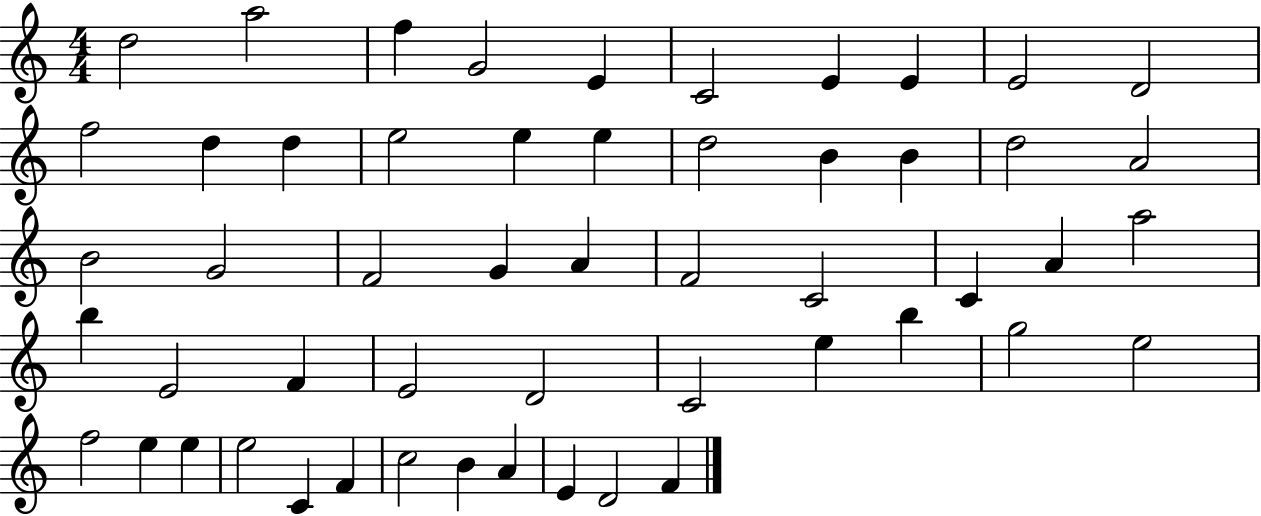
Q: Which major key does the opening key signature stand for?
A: C major